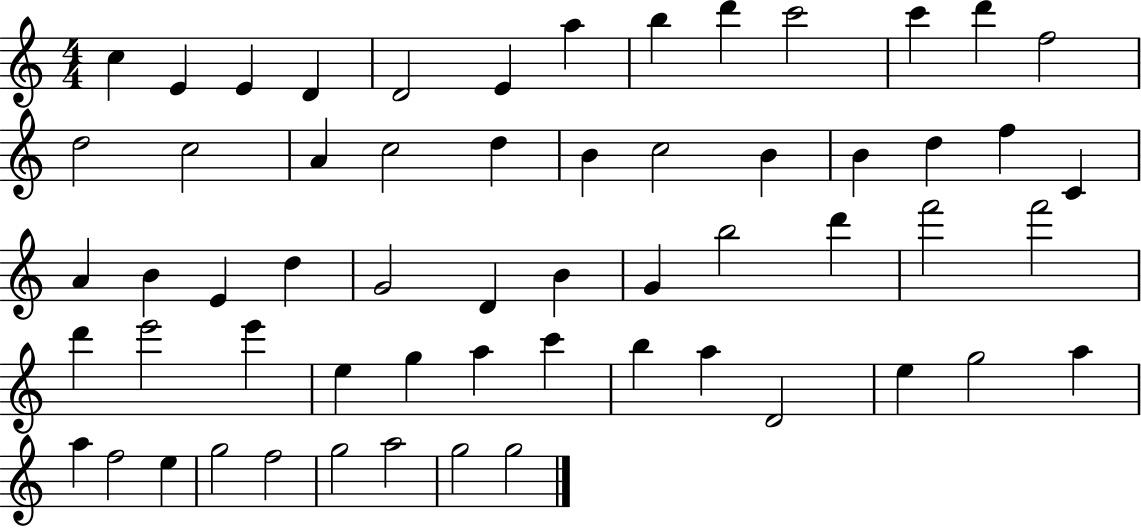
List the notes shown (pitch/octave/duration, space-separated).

C5/q E4/q E4/q D4/q D4/h E4/q A5/q B5/q D6/q C6/h C6/q D6/q F5/h D5/h C5/h A4/q C5/h D5/q B4/q C5/h B4/q B4/q D5/q F5/q C4/q A4/q B4/q E4/q D5/q G4/h D4/q B4/q G4/q B5/h D6/q F6/h F6/h D6/q E6/h E6/q E5/q G5/q A5/q C6/q B5/q A5/q D4/h E5/q G5/h A5/q A5/q F5/h E5/q G5/h F5/h G5/h A5/h G5/h G5/h